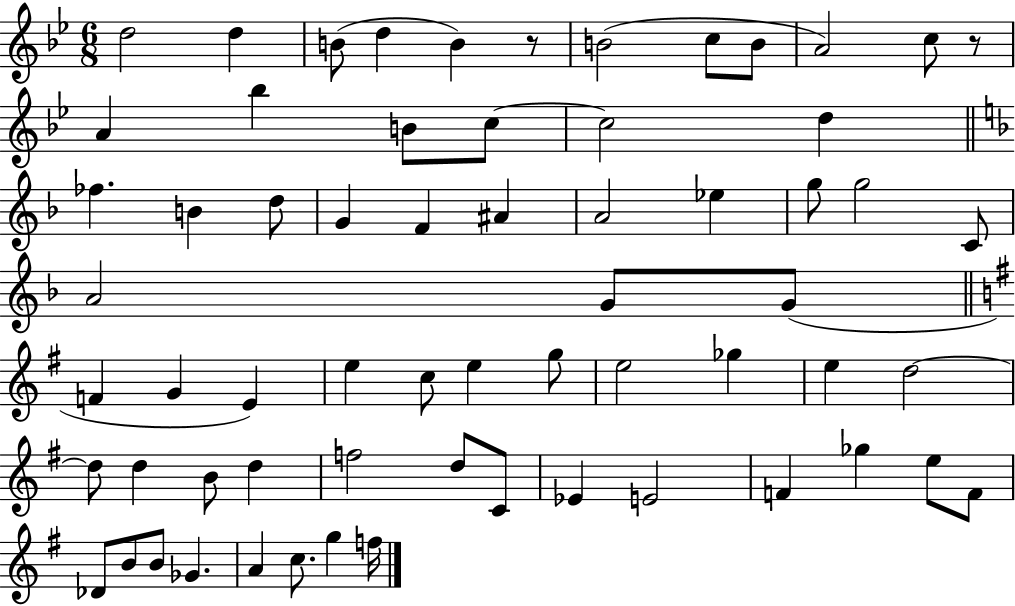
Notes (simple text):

D5/h D5/q B4/e D5/q B4/q R/e B4/h C5/e B4/e A4/h C5/e R/e A4/q Bb5/q B4/e C5/e C5/h D5/q Fb5/q. B4/q D5/e G4/q F4/q A#4/q A4/h Eb5/q G5/e G5/h C4/e A4/h G4/e G4/e F4/q G4/q E4/q E5/q C5/e E5/q G5/e E5/h Gb5/q E5/q D5/h D5/e D5/q B4/e D5/q F5/h D5/e C4/e Eb4/q E4/h F4/q Gb5/q E5/e F4/e Db4/e B4/e B4/e Gb4/q. A4/q C5/e. G5/q F5/s